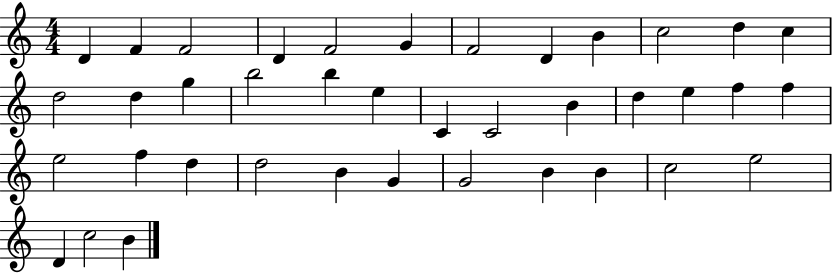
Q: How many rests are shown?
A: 0